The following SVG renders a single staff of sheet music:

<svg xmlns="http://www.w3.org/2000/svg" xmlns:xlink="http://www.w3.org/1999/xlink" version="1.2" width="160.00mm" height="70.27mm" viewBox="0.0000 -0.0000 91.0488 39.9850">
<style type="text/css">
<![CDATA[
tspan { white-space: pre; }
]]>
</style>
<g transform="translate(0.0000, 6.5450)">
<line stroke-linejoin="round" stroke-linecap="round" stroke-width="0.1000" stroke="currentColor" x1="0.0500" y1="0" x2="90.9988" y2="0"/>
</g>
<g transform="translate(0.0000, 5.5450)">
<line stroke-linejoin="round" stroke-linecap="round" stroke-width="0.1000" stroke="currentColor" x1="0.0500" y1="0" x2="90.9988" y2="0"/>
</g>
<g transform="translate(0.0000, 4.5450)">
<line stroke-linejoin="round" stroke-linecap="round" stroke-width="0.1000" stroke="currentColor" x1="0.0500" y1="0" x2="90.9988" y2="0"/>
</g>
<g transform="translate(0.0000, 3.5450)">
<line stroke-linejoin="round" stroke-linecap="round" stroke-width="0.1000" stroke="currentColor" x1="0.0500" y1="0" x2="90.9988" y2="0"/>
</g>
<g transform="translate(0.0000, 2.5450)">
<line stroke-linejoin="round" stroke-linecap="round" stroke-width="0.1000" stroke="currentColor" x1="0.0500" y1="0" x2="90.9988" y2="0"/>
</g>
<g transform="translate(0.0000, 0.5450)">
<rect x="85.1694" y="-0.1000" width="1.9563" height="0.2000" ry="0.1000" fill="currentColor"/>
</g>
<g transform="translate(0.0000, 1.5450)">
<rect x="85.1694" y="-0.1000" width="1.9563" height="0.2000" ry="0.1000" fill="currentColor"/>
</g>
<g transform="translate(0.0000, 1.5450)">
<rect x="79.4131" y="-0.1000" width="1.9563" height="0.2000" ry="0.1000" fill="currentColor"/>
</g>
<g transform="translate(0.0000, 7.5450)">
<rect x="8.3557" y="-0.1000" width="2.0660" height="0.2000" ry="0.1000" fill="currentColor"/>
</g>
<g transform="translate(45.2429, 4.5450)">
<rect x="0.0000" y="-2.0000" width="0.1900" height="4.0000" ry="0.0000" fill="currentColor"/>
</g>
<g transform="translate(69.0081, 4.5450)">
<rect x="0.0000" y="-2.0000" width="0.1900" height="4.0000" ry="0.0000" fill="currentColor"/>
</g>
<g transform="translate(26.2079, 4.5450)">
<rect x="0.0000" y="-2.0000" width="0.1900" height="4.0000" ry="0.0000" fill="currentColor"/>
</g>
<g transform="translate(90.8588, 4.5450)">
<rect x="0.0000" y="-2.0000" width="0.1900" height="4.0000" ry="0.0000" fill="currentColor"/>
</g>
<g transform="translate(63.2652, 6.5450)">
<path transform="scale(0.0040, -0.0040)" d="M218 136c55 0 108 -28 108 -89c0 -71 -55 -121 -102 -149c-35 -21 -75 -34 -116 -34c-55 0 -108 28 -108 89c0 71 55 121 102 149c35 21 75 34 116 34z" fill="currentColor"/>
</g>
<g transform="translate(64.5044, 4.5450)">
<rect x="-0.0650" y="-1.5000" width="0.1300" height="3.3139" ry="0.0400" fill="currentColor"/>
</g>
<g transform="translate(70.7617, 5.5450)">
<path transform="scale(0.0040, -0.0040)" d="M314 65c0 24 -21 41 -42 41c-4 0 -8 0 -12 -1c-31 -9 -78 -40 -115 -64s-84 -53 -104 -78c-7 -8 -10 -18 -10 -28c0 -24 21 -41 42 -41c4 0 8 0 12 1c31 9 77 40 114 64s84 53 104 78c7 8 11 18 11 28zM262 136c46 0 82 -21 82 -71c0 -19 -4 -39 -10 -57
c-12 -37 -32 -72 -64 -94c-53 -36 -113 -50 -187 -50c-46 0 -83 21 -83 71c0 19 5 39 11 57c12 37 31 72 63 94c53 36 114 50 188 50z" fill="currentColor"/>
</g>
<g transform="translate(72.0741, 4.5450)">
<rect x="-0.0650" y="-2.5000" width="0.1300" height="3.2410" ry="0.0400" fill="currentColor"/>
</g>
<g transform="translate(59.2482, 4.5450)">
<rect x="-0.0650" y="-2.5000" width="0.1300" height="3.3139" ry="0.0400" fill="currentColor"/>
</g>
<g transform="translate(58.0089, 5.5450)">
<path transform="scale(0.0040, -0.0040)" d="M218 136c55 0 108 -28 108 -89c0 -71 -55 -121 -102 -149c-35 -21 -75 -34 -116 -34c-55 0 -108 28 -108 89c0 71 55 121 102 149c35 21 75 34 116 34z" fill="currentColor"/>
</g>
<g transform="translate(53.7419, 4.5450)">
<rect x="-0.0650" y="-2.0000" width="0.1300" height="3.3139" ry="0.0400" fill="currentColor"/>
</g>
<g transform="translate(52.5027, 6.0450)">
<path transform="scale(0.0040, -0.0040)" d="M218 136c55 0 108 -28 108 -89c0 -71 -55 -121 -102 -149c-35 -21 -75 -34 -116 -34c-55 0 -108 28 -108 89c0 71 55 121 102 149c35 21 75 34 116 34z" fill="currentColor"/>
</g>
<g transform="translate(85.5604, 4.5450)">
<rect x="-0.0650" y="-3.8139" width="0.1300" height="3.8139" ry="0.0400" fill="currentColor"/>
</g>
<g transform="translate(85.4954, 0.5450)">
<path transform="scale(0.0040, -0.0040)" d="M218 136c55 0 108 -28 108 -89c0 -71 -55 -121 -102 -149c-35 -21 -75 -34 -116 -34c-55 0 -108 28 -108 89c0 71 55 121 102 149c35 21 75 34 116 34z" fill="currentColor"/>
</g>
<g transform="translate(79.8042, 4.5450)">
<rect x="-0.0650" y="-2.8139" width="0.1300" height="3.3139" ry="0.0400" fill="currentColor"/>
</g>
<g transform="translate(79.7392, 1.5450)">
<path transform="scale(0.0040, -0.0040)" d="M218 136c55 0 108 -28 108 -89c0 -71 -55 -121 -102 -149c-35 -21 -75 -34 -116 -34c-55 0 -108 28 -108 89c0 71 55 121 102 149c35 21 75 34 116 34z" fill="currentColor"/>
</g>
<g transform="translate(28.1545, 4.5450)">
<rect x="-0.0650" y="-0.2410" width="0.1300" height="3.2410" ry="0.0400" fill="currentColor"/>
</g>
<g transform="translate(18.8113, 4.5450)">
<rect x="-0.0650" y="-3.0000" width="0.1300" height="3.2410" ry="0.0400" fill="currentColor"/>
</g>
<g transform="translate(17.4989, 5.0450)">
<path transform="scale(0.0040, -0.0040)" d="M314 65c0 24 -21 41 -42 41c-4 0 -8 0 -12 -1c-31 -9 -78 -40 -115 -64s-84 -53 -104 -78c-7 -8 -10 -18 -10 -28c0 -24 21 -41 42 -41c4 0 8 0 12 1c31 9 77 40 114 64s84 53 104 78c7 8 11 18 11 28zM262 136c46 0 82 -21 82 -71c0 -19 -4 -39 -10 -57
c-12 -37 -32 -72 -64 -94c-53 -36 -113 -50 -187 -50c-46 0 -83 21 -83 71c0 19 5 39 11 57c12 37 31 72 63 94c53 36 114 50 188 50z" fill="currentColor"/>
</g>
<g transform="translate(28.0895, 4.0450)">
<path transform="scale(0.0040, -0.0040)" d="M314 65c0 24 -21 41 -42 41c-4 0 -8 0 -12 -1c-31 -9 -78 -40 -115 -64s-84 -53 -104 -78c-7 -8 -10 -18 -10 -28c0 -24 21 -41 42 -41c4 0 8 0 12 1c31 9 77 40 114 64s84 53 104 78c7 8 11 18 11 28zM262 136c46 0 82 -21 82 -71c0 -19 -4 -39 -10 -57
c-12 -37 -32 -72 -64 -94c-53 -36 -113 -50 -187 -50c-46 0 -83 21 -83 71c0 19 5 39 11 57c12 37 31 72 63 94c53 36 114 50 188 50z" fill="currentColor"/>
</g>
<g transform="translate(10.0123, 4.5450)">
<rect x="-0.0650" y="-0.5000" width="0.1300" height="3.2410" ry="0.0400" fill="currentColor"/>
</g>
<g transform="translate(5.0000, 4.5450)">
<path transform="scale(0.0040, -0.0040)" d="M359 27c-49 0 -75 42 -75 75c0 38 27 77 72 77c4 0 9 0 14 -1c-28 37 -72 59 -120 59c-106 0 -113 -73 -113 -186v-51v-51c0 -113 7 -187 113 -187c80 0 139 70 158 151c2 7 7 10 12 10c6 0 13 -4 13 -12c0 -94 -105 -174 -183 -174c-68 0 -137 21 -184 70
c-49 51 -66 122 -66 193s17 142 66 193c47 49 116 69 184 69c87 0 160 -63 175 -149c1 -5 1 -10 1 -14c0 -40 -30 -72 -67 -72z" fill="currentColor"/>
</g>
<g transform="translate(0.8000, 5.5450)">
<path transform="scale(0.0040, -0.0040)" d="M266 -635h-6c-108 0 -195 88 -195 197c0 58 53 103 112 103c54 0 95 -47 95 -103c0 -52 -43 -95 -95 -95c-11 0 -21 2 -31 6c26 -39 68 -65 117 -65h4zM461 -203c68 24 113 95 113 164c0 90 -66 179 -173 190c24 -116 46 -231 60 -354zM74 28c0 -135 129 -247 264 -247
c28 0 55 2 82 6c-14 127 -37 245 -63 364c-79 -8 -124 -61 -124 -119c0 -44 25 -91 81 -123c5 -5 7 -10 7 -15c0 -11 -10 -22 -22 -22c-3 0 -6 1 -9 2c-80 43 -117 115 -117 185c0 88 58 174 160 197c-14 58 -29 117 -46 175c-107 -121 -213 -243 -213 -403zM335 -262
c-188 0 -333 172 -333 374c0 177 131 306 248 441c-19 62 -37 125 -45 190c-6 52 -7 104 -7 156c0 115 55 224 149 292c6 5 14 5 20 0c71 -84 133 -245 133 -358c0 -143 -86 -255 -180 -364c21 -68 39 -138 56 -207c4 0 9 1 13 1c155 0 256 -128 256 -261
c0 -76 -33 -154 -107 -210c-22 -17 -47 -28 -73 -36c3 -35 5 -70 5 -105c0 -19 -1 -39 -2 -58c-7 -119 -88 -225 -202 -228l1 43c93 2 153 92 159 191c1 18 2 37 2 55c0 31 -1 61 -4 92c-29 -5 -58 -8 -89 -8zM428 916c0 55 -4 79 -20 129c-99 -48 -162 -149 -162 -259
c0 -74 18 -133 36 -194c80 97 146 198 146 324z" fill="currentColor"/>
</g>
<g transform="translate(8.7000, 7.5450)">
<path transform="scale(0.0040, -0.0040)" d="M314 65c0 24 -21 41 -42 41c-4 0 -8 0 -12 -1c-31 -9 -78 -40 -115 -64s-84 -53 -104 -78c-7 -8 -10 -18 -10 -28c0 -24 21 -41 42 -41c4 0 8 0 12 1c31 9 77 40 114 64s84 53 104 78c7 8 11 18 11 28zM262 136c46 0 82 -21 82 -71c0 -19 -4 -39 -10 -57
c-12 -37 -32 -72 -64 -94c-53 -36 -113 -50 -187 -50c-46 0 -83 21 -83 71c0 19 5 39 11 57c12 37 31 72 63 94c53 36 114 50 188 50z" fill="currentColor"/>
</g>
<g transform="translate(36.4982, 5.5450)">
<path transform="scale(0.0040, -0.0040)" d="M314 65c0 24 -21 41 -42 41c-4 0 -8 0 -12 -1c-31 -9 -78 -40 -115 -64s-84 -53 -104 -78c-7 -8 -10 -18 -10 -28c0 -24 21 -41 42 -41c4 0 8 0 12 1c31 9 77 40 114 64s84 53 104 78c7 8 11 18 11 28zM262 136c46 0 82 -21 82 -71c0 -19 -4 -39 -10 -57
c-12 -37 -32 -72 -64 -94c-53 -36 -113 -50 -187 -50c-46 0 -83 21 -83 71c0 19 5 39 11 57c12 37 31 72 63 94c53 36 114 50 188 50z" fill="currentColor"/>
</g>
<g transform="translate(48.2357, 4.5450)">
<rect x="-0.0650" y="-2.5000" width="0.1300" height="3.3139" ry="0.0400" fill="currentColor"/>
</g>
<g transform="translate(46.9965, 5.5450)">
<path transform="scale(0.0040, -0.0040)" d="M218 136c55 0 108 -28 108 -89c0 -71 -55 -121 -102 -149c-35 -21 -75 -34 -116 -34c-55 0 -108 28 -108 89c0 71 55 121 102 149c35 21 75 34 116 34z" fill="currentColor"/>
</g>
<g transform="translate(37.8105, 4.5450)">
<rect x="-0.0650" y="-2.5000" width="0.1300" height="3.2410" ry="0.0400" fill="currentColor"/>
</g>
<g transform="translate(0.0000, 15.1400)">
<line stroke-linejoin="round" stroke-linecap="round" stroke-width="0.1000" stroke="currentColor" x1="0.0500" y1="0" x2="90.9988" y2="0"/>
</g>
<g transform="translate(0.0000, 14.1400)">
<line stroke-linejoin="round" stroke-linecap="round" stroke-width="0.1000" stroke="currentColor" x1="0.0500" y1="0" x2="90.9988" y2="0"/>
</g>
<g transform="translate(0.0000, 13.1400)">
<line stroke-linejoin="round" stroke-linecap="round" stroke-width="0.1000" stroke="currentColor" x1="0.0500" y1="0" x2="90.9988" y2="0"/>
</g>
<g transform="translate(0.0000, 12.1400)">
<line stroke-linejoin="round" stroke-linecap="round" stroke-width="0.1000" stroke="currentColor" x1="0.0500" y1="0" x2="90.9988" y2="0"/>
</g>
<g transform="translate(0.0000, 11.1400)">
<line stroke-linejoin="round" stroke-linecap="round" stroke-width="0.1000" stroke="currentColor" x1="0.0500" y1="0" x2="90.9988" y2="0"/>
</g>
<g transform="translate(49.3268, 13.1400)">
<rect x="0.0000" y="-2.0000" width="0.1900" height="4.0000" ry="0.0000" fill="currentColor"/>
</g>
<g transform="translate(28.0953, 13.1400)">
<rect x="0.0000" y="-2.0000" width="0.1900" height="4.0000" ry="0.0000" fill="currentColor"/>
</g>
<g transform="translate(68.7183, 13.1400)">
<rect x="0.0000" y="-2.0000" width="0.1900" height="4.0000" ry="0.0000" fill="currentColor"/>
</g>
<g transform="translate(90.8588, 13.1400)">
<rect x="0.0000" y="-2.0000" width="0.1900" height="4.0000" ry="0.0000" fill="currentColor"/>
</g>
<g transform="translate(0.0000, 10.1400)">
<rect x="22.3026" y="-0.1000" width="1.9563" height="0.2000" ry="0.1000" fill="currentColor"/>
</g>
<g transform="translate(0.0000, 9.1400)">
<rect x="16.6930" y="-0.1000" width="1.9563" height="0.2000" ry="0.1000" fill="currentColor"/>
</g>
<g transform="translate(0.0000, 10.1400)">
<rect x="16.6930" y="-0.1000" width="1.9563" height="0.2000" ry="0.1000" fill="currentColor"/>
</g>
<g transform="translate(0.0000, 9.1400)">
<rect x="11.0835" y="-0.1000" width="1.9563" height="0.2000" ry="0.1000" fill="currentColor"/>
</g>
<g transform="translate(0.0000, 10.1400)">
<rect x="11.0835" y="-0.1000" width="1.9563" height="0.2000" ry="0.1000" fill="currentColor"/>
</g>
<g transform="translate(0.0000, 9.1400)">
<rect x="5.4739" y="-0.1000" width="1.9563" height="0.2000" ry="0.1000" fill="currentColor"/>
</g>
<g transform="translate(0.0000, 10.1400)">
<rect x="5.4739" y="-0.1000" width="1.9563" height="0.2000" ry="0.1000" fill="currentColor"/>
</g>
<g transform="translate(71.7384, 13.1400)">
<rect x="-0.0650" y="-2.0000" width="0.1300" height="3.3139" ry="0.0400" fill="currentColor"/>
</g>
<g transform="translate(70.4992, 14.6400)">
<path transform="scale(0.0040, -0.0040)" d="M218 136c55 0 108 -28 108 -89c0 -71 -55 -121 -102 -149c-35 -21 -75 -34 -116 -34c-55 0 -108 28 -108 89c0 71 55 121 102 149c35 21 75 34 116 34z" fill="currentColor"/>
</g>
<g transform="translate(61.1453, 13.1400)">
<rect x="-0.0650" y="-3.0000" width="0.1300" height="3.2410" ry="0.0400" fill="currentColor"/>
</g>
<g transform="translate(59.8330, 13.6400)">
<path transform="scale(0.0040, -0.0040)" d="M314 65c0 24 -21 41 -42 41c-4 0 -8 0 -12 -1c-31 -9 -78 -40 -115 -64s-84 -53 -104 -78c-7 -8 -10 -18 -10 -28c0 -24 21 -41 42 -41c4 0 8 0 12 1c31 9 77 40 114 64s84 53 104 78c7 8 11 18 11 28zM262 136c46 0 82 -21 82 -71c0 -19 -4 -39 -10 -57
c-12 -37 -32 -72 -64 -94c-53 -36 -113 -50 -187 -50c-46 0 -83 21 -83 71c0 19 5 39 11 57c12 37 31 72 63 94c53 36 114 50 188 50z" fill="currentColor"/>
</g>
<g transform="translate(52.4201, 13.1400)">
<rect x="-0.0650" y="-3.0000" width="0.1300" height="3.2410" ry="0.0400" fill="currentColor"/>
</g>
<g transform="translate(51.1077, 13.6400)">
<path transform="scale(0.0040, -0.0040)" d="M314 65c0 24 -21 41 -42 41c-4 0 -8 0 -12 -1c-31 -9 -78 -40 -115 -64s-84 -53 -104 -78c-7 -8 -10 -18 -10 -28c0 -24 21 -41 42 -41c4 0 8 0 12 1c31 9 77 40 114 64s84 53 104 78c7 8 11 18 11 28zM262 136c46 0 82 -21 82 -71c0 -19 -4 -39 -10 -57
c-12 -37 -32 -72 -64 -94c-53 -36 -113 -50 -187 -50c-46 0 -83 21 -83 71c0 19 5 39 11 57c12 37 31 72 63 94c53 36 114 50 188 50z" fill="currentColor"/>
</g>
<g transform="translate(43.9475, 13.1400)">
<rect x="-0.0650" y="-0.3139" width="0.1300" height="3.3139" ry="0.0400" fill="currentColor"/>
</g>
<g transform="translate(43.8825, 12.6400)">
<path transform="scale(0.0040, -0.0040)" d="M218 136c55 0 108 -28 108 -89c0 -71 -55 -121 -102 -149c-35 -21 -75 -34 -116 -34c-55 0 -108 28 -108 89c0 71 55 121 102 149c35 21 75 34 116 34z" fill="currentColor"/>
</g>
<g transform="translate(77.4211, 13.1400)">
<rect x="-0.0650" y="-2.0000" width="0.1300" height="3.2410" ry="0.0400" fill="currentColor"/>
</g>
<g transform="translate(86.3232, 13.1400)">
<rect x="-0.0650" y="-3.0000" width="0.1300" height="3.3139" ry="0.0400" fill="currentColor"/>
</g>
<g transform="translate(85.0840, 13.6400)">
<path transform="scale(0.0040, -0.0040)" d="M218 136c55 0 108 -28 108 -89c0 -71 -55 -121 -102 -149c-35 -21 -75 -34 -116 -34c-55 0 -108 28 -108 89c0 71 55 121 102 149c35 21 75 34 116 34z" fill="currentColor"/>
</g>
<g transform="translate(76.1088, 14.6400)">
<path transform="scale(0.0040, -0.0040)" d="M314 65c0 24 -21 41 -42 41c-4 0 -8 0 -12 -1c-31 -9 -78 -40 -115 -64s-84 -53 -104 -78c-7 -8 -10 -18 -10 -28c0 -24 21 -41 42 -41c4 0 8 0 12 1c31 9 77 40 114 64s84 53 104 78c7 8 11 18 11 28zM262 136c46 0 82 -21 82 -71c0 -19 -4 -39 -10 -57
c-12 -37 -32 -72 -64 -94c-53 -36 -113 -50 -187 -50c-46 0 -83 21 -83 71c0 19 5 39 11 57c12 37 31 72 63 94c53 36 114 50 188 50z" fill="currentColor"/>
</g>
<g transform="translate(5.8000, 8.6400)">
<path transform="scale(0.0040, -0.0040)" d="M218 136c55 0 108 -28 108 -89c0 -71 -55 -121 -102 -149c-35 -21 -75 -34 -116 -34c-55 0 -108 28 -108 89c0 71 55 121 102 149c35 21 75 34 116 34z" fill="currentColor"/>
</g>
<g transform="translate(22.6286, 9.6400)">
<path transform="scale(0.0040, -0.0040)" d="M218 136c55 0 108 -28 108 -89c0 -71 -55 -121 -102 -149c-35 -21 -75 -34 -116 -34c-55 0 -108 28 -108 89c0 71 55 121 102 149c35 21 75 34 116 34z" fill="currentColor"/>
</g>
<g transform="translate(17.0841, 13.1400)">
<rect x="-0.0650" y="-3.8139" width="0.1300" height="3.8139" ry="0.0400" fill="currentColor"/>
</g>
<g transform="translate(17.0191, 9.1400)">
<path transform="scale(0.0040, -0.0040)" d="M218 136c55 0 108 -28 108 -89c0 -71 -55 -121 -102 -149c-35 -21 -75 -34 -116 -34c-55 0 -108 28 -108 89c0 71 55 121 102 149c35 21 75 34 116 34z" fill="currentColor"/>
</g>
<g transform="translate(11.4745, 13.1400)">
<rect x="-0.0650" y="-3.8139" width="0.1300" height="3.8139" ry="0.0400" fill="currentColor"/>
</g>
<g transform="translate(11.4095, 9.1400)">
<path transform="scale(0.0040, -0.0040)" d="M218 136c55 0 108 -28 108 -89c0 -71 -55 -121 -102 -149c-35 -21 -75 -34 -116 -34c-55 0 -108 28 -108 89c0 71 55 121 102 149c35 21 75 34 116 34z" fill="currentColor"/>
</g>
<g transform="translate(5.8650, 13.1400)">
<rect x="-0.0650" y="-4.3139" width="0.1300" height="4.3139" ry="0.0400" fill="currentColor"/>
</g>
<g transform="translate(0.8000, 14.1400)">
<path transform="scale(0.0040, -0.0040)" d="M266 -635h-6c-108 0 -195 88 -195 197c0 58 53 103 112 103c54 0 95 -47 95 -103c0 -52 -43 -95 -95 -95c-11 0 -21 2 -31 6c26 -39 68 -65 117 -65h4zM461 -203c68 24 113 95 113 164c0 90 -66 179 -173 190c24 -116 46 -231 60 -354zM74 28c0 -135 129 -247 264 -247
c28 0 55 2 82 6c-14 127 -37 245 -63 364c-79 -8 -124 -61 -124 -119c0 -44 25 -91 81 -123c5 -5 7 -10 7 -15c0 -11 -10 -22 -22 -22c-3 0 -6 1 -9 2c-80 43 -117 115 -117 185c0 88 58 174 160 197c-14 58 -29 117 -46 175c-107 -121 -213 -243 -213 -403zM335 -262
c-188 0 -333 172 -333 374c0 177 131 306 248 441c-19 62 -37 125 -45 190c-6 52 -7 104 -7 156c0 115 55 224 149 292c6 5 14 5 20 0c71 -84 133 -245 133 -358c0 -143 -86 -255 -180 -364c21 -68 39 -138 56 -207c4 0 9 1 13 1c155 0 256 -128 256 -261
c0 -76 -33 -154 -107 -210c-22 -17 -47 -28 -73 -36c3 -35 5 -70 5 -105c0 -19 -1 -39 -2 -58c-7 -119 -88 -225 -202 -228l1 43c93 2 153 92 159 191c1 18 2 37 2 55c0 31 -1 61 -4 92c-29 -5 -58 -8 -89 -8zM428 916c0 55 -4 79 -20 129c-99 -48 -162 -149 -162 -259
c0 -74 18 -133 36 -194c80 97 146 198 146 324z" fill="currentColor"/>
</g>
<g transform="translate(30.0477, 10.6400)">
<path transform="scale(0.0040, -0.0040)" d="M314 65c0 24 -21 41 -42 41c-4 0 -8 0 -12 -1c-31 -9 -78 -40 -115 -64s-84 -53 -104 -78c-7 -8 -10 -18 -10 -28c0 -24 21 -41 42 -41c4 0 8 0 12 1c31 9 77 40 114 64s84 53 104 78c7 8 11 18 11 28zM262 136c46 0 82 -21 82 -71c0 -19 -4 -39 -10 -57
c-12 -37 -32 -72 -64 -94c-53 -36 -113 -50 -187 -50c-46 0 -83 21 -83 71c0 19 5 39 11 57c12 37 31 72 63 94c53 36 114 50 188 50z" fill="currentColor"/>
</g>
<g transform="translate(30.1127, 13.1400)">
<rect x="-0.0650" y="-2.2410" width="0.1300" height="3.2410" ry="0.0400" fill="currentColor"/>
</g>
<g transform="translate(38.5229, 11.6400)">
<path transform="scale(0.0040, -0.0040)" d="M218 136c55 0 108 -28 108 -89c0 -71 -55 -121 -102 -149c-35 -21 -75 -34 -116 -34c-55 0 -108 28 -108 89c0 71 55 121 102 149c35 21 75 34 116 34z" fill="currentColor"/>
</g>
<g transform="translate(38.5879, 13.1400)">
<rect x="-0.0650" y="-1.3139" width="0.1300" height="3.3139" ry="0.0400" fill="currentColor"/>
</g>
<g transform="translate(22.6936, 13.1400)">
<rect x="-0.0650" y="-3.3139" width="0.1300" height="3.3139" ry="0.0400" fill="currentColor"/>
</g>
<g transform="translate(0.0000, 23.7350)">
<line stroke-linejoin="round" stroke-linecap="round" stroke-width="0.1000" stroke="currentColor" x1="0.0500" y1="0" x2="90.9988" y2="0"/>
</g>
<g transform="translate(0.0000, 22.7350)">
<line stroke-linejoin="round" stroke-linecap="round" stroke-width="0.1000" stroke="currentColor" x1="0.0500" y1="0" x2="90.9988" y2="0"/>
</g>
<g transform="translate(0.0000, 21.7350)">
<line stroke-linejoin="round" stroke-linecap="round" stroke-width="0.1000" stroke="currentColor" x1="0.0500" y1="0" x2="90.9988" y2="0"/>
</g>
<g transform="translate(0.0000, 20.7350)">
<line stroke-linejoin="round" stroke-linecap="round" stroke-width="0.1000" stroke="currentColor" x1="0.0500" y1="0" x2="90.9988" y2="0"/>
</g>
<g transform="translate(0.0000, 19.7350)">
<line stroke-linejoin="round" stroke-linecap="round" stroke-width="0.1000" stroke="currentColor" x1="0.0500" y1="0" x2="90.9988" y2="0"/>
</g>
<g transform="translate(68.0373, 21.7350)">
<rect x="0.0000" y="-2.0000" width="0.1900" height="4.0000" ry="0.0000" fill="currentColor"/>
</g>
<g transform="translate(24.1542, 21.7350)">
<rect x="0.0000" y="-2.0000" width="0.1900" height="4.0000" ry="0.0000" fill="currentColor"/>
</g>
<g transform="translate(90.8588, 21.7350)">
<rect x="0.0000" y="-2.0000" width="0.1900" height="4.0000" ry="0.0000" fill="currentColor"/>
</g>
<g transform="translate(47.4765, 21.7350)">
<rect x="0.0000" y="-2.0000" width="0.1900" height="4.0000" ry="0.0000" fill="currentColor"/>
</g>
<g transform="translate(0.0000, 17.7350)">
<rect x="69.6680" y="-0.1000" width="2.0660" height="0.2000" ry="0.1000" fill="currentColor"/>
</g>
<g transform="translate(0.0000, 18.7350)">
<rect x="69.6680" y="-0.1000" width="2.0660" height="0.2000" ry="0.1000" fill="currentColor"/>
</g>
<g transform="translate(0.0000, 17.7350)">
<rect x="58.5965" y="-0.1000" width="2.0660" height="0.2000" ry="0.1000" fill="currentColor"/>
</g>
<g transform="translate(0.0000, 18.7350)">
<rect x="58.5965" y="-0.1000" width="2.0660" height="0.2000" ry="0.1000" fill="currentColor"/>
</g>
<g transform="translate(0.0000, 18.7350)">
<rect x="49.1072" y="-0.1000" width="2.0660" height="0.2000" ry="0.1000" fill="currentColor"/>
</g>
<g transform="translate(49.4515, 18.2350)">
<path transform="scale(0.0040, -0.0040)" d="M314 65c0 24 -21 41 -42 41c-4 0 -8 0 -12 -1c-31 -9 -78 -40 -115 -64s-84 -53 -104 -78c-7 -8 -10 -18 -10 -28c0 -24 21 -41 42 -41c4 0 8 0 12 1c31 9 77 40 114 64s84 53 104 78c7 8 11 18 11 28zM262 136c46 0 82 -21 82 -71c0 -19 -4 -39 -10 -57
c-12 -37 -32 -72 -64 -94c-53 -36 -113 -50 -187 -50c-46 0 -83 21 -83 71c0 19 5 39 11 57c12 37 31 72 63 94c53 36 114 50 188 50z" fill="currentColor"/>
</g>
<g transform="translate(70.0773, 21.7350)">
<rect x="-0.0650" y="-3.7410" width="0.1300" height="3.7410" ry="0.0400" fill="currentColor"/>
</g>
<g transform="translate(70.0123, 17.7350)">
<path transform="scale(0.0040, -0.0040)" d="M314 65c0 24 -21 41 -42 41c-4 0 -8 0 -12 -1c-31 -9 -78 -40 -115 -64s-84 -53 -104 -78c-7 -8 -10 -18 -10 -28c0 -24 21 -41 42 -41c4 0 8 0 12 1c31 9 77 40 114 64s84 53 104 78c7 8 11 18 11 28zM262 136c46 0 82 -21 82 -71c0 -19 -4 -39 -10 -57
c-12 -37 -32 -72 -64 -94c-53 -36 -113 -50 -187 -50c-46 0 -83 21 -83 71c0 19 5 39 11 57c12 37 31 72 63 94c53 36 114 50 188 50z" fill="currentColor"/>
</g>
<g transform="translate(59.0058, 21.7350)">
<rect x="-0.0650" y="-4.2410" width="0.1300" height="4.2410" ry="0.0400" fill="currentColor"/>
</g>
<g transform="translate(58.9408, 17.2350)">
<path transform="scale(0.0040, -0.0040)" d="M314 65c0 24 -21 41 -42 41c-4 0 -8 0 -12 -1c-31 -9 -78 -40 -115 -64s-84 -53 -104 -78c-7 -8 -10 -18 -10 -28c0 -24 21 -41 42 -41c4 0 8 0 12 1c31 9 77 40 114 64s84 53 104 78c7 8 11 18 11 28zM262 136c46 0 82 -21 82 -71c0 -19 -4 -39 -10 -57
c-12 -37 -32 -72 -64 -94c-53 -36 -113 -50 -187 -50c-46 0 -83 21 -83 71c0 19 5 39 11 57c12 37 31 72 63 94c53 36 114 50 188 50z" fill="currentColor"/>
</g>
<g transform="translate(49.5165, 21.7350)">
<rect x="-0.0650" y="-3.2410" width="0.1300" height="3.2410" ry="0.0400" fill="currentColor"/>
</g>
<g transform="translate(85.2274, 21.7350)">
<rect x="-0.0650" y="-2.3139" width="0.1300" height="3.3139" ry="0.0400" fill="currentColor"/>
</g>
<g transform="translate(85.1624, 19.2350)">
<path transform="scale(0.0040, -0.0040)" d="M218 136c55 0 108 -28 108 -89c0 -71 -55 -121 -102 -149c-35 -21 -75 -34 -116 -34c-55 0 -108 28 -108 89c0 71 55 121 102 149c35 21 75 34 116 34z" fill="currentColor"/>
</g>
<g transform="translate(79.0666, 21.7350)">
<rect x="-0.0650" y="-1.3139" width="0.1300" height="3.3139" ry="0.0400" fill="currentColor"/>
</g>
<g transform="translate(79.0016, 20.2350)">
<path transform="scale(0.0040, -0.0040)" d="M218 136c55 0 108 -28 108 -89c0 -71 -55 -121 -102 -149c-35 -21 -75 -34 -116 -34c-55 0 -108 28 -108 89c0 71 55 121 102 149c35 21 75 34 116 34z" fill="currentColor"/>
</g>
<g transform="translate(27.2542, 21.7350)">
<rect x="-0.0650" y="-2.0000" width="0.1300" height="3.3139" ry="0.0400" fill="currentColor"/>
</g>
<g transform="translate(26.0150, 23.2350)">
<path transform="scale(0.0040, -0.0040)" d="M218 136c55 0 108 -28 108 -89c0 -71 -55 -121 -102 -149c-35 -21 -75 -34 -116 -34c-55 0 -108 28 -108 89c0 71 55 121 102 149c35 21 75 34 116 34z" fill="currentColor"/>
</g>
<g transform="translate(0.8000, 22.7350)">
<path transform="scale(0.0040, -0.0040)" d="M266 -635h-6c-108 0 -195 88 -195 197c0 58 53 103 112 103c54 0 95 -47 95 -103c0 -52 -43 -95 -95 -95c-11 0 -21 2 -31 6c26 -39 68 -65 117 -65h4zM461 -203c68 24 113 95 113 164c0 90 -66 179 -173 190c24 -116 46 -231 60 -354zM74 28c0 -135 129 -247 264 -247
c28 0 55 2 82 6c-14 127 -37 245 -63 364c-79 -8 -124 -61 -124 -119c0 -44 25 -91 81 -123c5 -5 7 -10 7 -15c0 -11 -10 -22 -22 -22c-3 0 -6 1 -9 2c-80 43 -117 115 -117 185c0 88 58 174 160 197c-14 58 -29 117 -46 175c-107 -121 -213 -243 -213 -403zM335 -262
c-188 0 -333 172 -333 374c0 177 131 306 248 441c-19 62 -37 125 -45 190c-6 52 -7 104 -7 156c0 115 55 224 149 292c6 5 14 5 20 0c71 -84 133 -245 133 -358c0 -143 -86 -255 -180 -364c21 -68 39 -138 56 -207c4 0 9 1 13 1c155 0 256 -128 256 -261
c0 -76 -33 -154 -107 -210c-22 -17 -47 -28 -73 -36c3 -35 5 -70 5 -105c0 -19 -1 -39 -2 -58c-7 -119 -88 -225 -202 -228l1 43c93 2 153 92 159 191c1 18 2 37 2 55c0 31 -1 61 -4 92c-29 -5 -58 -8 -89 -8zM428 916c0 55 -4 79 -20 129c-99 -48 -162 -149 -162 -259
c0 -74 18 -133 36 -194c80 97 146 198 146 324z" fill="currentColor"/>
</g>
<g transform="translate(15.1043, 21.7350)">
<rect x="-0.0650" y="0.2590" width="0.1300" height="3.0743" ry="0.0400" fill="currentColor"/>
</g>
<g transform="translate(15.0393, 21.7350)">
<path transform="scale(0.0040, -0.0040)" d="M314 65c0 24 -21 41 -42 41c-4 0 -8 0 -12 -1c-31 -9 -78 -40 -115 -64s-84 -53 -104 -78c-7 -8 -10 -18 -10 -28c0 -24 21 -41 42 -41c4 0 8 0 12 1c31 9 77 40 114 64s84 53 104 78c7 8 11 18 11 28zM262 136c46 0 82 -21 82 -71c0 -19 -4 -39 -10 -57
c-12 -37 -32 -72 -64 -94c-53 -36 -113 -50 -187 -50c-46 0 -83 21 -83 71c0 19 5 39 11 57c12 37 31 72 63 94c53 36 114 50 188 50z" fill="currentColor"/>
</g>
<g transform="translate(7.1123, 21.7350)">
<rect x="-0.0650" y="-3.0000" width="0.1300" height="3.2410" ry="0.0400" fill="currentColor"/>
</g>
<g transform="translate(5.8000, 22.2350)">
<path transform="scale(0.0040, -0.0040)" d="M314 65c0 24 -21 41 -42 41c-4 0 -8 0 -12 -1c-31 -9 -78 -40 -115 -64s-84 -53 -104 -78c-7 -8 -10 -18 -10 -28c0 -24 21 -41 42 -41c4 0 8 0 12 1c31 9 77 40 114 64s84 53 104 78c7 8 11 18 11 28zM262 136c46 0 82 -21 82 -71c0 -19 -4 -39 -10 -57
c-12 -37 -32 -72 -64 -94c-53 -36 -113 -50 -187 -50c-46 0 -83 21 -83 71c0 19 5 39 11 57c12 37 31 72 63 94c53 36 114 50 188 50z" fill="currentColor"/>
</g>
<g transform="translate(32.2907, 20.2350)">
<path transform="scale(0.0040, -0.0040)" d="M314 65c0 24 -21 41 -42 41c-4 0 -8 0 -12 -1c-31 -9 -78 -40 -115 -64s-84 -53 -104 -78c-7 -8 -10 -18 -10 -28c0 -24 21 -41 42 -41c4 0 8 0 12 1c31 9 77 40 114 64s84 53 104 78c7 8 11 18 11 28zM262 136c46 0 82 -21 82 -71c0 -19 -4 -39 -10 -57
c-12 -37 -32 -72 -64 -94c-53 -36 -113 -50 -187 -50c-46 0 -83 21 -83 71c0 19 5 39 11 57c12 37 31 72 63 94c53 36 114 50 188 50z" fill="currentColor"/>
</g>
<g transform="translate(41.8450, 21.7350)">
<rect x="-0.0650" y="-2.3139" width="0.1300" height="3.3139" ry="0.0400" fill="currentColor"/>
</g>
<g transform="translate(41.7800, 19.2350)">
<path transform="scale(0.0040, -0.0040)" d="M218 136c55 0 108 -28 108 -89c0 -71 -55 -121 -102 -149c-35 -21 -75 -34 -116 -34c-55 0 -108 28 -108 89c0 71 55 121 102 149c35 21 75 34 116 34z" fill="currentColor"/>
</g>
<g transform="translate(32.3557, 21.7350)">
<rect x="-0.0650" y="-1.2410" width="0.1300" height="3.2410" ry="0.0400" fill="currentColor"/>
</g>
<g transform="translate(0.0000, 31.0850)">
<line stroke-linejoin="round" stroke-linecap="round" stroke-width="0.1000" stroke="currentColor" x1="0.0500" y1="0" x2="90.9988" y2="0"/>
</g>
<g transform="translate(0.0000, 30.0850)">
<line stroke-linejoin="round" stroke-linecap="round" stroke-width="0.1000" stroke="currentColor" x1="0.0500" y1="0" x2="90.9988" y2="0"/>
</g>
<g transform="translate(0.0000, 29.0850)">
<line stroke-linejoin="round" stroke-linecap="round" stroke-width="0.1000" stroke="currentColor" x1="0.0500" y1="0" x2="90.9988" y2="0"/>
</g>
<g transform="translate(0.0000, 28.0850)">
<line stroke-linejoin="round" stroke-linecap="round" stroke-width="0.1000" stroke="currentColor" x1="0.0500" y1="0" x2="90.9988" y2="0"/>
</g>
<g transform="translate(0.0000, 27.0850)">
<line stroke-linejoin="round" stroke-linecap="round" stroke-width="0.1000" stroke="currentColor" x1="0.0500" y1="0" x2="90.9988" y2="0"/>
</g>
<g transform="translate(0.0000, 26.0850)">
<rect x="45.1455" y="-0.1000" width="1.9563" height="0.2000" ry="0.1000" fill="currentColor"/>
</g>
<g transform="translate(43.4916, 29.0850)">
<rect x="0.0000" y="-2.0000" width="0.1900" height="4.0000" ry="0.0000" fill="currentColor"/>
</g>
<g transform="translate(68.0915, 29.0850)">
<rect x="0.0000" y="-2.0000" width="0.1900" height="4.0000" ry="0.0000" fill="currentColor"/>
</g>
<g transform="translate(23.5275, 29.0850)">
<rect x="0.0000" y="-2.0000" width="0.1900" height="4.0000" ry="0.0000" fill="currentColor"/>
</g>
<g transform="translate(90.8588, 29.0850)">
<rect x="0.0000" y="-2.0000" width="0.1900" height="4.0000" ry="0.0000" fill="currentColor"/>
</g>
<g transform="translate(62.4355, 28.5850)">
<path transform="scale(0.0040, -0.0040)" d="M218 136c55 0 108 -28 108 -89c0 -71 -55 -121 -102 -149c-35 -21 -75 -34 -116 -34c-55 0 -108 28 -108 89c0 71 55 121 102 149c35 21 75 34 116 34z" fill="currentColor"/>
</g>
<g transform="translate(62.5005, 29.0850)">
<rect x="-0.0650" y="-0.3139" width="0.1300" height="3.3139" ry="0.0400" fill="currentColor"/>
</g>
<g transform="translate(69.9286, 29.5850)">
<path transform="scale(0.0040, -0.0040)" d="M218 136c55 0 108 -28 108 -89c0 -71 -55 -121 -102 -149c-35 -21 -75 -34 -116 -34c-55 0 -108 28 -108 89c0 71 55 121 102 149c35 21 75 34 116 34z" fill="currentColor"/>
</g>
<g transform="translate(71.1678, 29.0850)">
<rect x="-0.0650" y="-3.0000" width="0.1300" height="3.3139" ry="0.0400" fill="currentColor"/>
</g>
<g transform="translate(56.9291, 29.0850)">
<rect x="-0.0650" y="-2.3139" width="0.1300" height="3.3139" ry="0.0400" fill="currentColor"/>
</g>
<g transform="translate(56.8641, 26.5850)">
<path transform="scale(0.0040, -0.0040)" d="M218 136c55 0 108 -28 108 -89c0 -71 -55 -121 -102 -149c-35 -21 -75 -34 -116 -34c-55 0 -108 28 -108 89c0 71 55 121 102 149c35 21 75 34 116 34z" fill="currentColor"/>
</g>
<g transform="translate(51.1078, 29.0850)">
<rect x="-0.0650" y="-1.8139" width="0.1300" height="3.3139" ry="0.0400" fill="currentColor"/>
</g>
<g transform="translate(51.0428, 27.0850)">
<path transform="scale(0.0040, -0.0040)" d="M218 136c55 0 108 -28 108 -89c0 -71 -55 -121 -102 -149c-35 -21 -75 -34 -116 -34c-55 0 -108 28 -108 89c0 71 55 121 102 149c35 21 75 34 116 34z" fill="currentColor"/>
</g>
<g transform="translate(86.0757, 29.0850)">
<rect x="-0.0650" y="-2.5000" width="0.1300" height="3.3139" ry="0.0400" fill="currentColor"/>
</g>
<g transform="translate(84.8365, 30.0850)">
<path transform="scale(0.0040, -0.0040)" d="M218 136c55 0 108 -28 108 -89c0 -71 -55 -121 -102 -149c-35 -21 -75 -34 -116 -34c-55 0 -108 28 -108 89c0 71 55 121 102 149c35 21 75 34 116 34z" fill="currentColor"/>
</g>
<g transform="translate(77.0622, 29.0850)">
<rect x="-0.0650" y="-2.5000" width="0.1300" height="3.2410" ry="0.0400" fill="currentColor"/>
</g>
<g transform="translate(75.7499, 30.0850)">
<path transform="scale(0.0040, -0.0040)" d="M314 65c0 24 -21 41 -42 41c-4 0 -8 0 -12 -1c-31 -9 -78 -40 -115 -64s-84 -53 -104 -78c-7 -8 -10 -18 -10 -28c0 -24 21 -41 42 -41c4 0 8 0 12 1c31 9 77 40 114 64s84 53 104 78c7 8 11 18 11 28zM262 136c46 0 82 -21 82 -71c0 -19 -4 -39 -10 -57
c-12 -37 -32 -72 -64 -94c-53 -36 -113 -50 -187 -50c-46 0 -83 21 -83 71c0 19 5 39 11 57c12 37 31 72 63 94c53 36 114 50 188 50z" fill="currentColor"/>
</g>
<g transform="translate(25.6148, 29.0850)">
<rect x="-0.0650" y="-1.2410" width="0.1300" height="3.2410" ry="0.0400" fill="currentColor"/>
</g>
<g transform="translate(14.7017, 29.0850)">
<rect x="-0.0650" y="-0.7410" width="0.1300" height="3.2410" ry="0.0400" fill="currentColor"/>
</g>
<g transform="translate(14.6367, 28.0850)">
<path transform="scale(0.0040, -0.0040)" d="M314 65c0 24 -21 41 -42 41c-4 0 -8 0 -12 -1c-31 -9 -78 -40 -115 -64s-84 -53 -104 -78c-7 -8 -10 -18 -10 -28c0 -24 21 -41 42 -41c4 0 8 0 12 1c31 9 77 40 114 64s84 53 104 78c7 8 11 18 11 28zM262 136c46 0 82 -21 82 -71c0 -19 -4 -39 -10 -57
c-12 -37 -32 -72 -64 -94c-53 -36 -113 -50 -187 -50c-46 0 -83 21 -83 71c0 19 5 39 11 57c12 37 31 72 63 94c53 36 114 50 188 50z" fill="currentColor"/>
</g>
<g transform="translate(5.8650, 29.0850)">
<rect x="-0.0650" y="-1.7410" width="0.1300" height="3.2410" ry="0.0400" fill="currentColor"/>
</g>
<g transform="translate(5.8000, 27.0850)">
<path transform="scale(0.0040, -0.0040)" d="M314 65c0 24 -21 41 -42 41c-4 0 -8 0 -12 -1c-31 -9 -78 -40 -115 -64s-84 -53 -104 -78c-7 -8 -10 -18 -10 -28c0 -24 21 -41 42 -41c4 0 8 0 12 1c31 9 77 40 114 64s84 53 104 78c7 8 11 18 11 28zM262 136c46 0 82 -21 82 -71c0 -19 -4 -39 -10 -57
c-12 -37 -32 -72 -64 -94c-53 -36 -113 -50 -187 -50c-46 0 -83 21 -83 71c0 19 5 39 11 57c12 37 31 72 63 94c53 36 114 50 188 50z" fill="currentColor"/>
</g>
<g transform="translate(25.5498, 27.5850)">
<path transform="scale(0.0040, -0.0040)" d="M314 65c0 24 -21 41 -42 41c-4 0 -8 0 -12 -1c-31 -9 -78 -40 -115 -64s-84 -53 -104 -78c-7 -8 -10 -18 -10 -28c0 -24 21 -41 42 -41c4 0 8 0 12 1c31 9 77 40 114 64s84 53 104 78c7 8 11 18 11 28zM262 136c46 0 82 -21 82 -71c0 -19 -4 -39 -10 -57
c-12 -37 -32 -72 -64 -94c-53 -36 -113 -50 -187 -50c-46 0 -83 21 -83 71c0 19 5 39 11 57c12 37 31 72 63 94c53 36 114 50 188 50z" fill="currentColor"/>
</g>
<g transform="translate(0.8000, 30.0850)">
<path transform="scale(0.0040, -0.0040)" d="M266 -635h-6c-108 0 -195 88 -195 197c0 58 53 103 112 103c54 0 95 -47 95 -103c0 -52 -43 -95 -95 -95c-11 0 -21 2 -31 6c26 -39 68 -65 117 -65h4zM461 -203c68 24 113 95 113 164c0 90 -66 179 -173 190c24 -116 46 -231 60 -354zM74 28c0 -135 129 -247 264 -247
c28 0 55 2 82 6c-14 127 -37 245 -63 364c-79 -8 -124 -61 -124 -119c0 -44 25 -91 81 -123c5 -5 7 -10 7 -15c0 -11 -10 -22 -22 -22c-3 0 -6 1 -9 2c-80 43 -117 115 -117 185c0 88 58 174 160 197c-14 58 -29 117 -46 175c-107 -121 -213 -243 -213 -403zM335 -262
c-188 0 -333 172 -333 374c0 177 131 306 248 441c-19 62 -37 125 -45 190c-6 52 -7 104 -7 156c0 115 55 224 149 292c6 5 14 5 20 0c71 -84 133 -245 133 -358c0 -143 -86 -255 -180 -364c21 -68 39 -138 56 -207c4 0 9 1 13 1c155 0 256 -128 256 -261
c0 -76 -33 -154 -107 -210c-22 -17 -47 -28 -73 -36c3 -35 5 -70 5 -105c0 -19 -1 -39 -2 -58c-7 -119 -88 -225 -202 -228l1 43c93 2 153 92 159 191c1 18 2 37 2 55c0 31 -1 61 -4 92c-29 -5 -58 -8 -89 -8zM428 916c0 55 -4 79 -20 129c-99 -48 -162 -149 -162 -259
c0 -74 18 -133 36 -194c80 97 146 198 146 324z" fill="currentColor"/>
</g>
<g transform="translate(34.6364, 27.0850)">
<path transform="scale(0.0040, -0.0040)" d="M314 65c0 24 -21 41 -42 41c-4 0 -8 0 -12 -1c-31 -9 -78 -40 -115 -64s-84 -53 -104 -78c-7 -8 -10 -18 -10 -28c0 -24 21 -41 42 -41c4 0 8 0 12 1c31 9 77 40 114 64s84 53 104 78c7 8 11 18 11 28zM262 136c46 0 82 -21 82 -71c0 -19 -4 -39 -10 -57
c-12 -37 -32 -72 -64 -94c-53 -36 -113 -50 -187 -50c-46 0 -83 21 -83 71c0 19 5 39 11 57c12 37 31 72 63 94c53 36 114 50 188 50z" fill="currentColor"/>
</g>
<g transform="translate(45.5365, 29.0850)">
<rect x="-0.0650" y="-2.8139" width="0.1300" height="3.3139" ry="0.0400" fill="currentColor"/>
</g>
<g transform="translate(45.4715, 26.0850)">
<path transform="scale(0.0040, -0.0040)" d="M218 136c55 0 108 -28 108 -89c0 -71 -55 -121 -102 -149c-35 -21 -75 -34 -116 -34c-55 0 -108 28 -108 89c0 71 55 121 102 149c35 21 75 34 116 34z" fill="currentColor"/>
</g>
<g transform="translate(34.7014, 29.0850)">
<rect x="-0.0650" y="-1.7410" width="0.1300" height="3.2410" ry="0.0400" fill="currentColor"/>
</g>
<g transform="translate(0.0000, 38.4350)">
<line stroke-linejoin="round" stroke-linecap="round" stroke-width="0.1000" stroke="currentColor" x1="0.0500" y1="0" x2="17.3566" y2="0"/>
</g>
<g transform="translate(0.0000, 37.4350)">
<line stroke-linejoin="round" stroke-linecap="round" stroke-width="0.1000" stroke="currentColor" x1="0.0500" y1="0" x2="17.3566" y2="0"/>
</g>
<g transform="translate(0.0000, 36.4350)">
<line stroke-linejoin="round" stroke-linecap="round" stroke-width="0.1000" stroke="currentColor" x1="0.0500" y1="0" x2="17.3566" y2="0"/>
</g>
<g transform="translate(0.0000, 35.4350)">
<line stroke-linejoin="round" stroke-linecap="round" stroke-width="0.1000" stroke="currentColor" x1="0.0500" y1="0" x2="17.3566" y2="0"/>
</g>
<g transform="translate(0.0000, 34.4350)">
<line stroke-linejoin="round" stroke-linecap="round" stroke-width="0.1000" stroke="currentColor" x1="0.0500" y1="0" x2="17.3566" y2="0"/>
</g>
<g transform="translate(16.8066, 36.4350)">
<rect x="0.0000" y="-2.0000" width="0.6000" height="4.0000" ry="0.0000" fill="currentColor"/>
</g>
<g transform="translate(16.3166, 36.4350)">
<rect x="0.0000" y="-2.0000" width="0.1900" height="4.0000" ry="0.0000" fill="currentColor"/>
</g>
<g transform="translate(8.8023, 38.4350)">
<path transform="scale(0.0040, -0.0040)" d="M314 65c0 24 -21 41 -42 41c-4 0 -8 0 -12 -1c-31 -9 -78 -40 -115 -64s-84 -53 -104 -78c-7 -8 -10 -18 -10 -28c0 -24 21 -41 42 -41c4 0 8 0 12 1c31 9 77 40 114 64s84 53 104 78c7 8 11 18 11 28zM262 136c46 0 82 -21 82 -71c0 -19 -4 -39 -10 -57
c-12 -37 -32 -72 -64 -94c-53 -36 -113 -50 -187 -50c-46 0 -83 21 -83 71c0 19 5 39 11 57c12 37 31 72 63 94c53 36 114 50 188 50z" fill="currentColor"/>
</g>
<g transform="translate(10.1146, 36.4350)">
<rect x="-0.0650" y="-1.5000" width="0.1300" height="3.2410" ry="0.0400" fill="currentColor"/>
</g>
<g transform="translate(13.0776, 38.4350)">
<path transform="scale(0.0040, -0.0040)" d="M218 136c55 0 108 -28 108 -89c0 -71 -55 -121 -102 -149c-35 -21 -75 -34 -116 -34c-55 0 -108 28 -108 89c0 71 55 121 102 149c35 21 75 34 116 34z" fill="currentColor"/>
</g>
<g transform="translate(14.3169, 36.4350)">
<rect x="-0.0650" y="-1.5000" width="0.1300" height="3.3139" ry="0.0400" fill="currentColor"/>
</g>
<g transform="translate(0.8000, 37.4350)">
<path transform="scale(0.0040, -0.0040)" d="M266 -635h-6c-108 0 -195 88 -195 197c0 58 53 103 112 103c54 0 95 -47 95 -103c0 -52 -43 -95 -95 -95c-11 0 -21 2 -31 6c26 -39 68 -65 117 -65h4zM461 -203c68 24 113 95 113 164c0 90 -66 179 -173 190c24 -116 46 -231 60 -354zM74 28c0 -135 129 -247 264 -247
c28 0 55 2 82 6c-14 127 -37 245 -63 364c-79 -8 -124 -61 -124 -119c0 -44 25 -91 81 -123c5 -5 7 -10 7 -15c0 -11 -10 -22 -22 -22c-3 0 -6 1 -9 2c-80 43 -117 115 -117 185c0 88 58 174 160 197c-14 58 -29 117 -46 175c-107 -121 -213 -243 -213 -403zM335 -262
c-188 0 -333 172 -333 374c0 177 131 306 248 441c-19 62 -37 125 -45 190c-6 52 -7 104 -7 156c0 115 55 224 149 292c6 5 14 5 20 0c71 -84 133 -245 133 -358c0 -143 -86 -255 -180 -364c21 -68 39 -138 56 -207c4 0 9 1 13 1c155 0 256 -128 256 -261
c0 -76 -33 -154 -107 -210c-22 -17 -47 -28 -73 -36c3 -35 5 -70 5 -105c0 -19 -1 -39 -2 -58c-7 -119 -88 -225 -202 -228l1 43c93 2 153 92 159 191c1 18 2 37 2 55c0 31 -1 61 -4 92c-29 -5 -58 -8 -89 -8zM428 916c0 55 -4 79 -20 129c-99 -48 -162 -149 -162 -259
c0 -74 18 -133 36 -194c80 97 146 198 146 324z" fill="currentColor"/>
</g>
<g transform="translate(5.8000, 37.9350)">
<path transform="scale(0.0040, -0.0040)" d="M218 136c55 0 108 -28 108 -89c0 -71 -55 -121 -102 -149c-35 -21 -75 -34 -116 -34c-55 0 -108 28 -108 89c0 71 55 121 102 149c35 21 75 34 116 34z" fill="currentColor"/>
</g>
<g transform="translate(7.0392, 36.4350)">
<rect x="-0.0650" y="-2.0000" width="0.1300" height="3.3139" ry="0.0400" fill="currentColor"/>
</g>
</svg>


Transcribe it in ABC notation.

X:1
T:
M:C
L:1/8
K:C
C4 A4 | c4 G4 | G2 F2 G2 E2 | G4 a2 c'2 |
d'2 c'2 c'2 b2 | g4 e2 c2 | A4 A4 | F2 F4 A2 |
A4 B4 | F2 e4 g2 | b4 d'4 | c'4 e2 g2 |
f4 d4 | e4 f4 | a2 f2 g2 c2 | A2 G4 G2 |
F2 E4 E2 |]